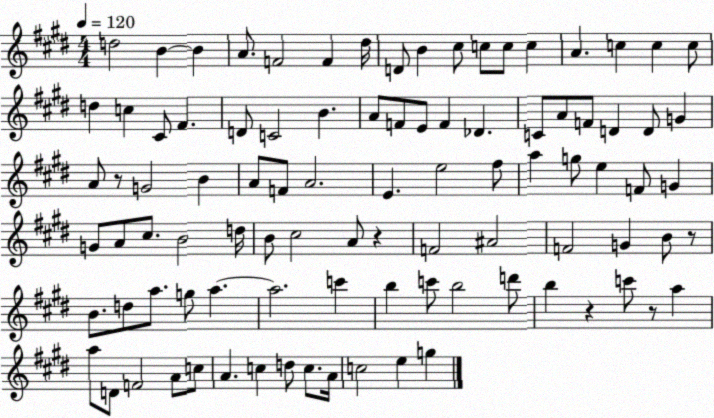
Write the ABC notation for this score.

X:1
T:
M:4/4
L:1/8
Q:1/4=120
K:E
=d4 B2- B2 | A3/2 =F4 =F2 d/2 | =D B2 c =c =c =c2 | A3 =c2 =c2 =c |
=d2 =c2 ^C F3 | =D =C4 B3 | A =F E =F2 _D3 | =C A =F =D2 =D =G2 |
A z =G4 B2 | A =F A6 | E3 e4 f | a2 =g e2 =F =G2 |
=G A c3/2 B4 =d/2 | B c4 A z2 | =F4 ^A4 | =F4 =G2 B z |
B3/2 =d a3/2 =g a3- | a6 =c'2 | b2 =c' b4 =d' | b2 z2 =c' z a2 |
a =D =F4 A =c | A3 =c2 =d =c3/2 A/2 | =c4 e2 =g2 |]